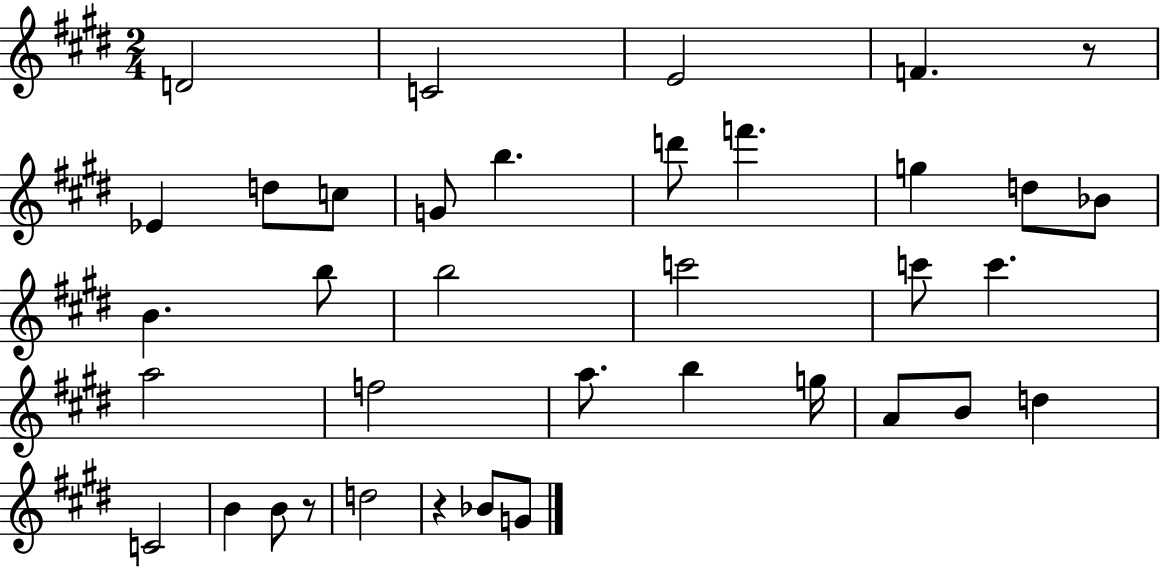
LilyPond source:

{
  \clef treble
  \numericTimeSignature
  \time 2/4
  \key e \major
  d'2 | c'2 | e'2 | f'4. r8 | \break ees'4 d''8 c''8 | g'8 b''4. | d'''8 f'''4. | g''4 d''8 bes'8 | \break b'4. b''8 | b''2 | c'''2 | c'''8 c'''4. | \break a''2 | f''2 | a''8. b''4 g''16 | a'8 b'8 d''4 | \break c'2 | b'4 b'8 r8 | d''2 | r4 bes'8 g'8 | \break \bar "|."
}